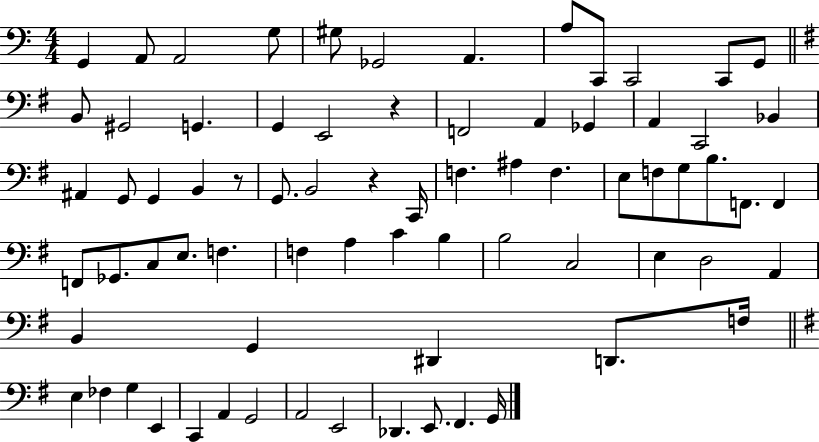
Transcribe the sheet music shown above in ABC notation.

X:1
T:
M:4/4
L:1/8
K:C clef=bass
G,,2 A,, A,,4 G, | ^G, _G,,4 A,,3 | A, C,, C,,4 C,, G,, ||
K:Em clef=bass
B,, ^G,,4 =G,,3 | G,,2 E,,4 z2 | =F,,4 A,,2 _G,,2 | A,,2 C,,4 _B,,2 |
^A,,2 G,, G,,2 B,,2 z | G,,3/2 B,,4 z2 C,,/2 | =F,3 ^A,2 =F,3 | E, =F, G, B,3/2 =F,,3/2 =F,,2 |
=F,, _G,,3/2 C, E,3/2 =F,3 | =F,2 A,2 C2 B,2 | B,4 C,4 | E,2 D,4 A,,2 |
B,,2 G,,2 ^D,,2 =D,,3/2 =F,/2 ||
K:G clef=bass
E,2 _F,2 G,2 E,,2 | C,,2 A,,2 G,,4 | A,,4 E,,4 | _D,,3 E,,3/2 F,,3 G,,/2 |]